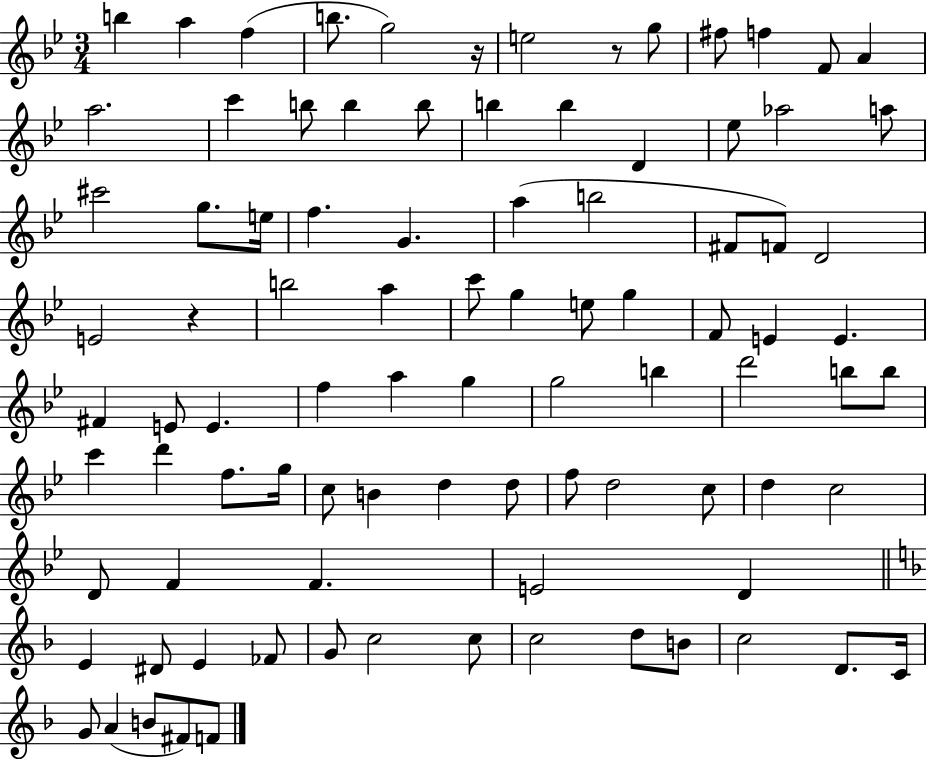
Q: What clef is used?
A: treble